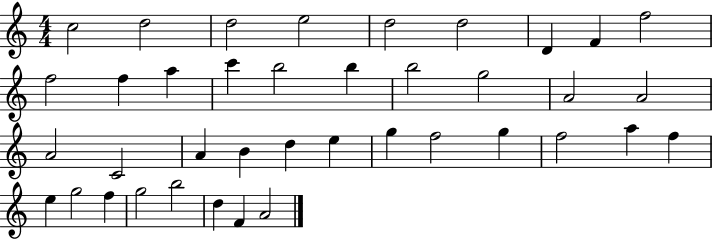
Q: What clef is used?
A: treble